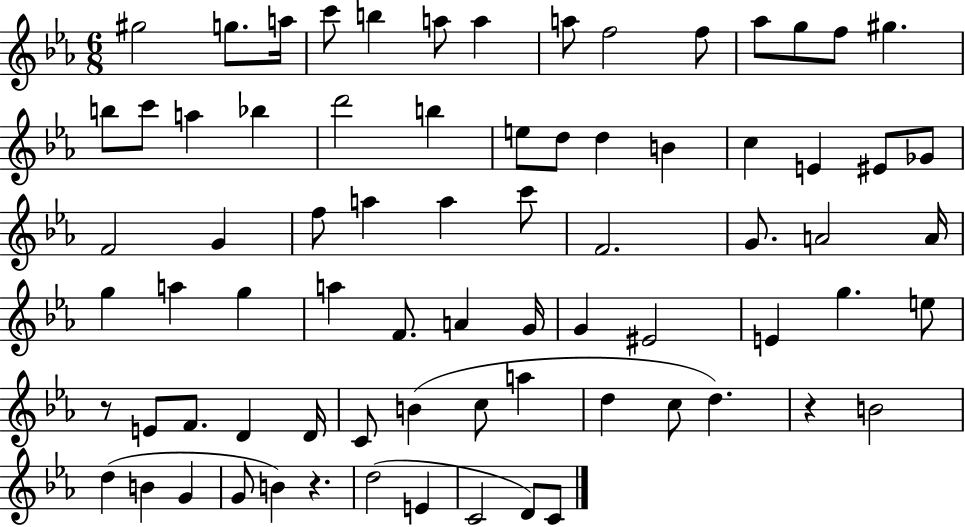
G#5/h G5/e. A5/s C6/e B5/q A5/e A5/q A5/e F5/h F5/e Ab5/e G5/e F5/e G#5/q. B5/e C6/e A5/q Bb5/q D6/h B5/q E5/e D5/e D5/q B4/q C5/q E4/q E#4/e Gb4/e F4/h G4/q F5/e A5/q A5/q C6/e F4/h. G4/e. A4/h A4/s G5/q A5/q G5/q A5/q F4/e. A4/q G4/s G4/q E#4/h E4/q G5/q. E5/e R/e E4/e F4/e. D4/q D4/s C4/e B4/q C5/e A5/q D5/q C5/e D5/q. R/q B4/h D5/q B4/q G4/q G4/e B4/q R/q. D5/h E4/q C4/h D4/e C4/e